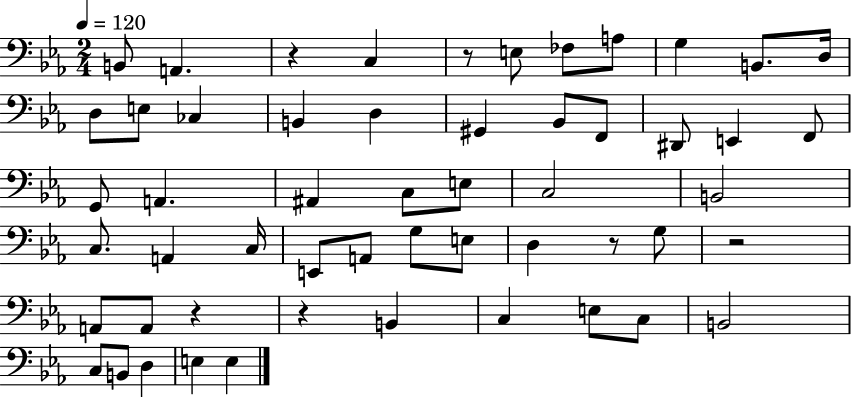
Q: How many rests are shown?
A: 6